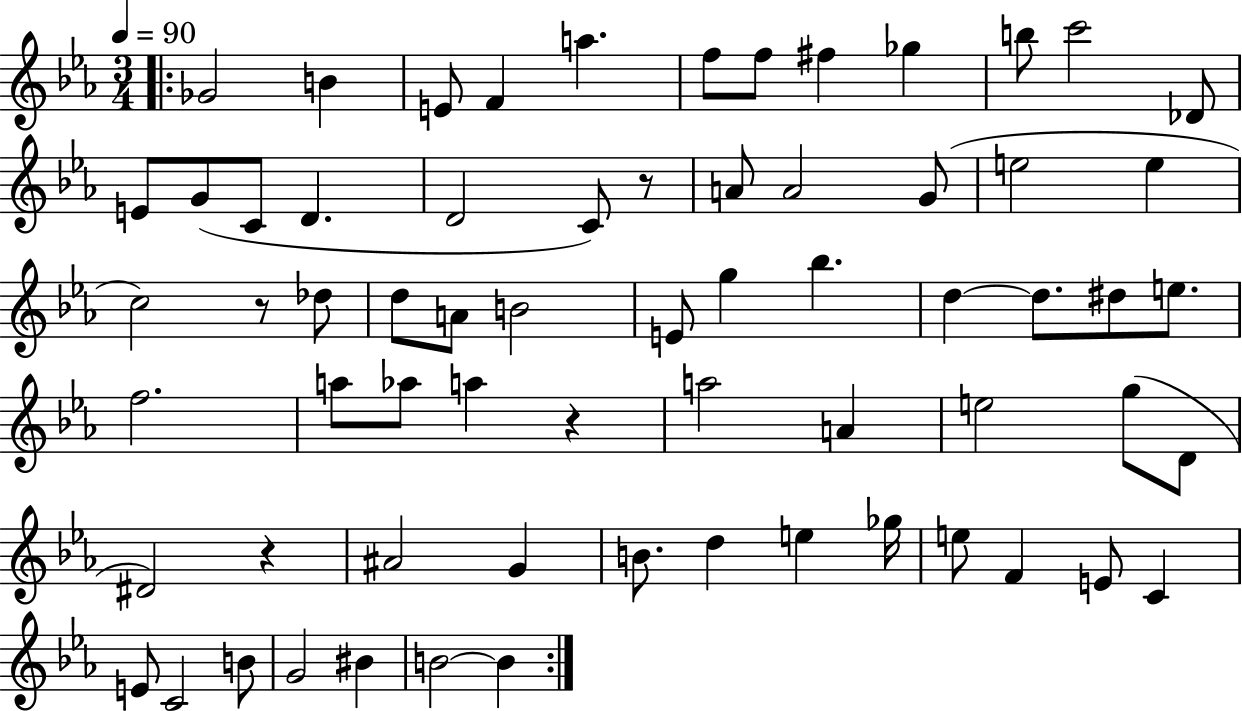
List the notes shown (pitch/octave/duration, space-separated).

Gb4/h B4/q E4/e F4/q A5/q. F5/e F5/e F#5/q Gb5/q B5/e C6/h Db4/e E4/e G4/e C4/e D4/q. D4/h C4/e R/e A4/e A4/h G4/e E5/h E5/q C5/h R/e Db5/e D5/e A4/e B4/h E4/e G5/q Bb5/q. D5/q D5/e. D#5/e E5/e. F5/h. A5/e Ab5/e A5/q R/q A5/h A4/q E5/h G5/e D4/e D#4/h R/q A#4/h G4/q B4/e. D5/q E5/q Gb5/s E5/e F4/q E4/e C4/q E4/e C4/h B4/e G4/h B#4/q B4/h B4/q